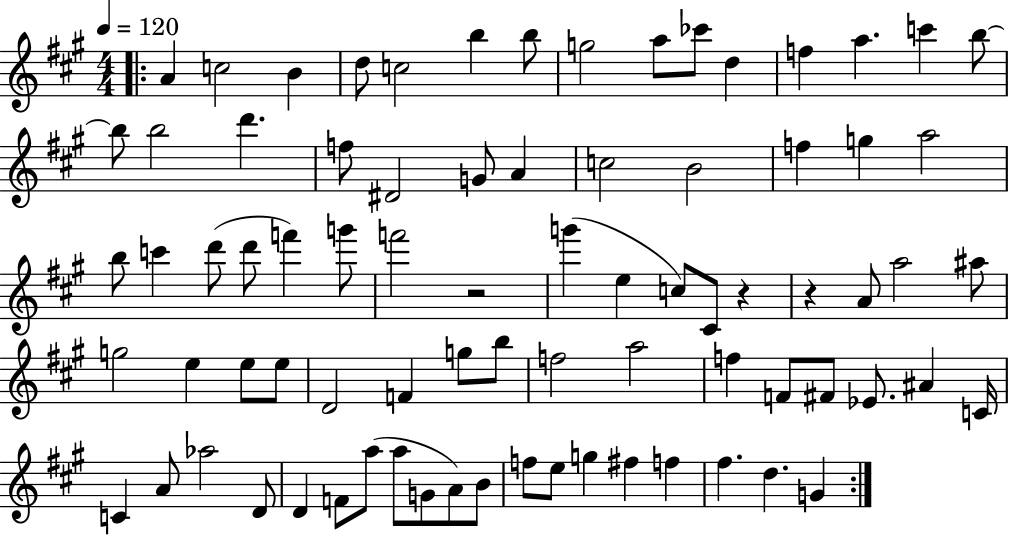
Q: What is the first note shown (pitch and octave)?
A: A4